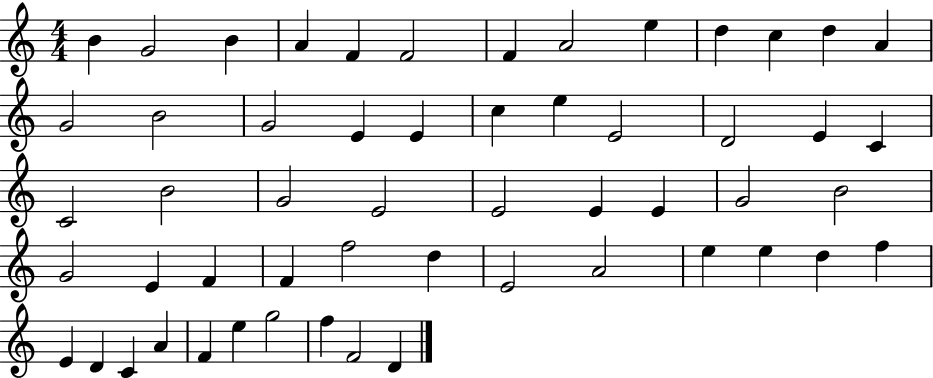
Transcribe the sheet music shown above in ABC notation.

X:1
T:
M:4/4
L:1/8
K:C
B2 G4 B2 | A2 F2 F4 | F2 A4 e2 | d2 c2 d2 A2 |
G4 B4 | G4 E2 E2 | c2 e2 E4 | D4 E2 C2 |
C4 B4 | G4 E4 | E4 E2 E2 | G4 B4 |
G4 E2 F2 | F2 f4 d2 | E4 A4 | e2 e2 d2 f2 |
E2 D2 C2 A2 | F2 e2 g4 | f2 F4 D2 |]